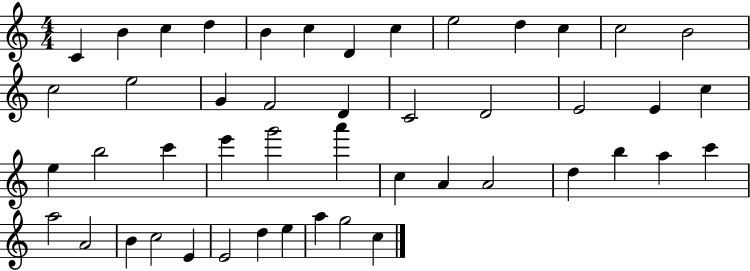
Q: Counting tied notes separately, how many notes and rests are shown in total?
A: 47